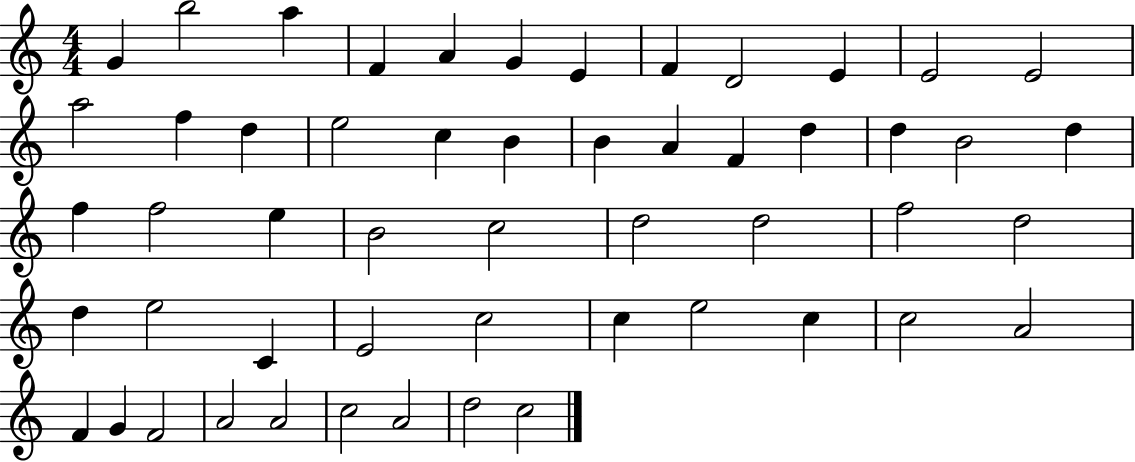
X:1
T:
M:4/4
L:1/8
K:C
G2 b4 a2 | F2 A2 G2 E2 | F2 D4 E2 | E4 E4 |
a4 f2 d2 | e4 c2 B2 | B2 A2 F2 d2 | d2 B4 d2 |
f2 f4 e2 | B4 c4 | d4 d4 | f4 d4 |
d2 e4 C2 | E4 c4 | c2 e4 c2 | c4 A4 |
F2 G2 F4 | A4 A4 | c4 A4 | d4 c4 |]